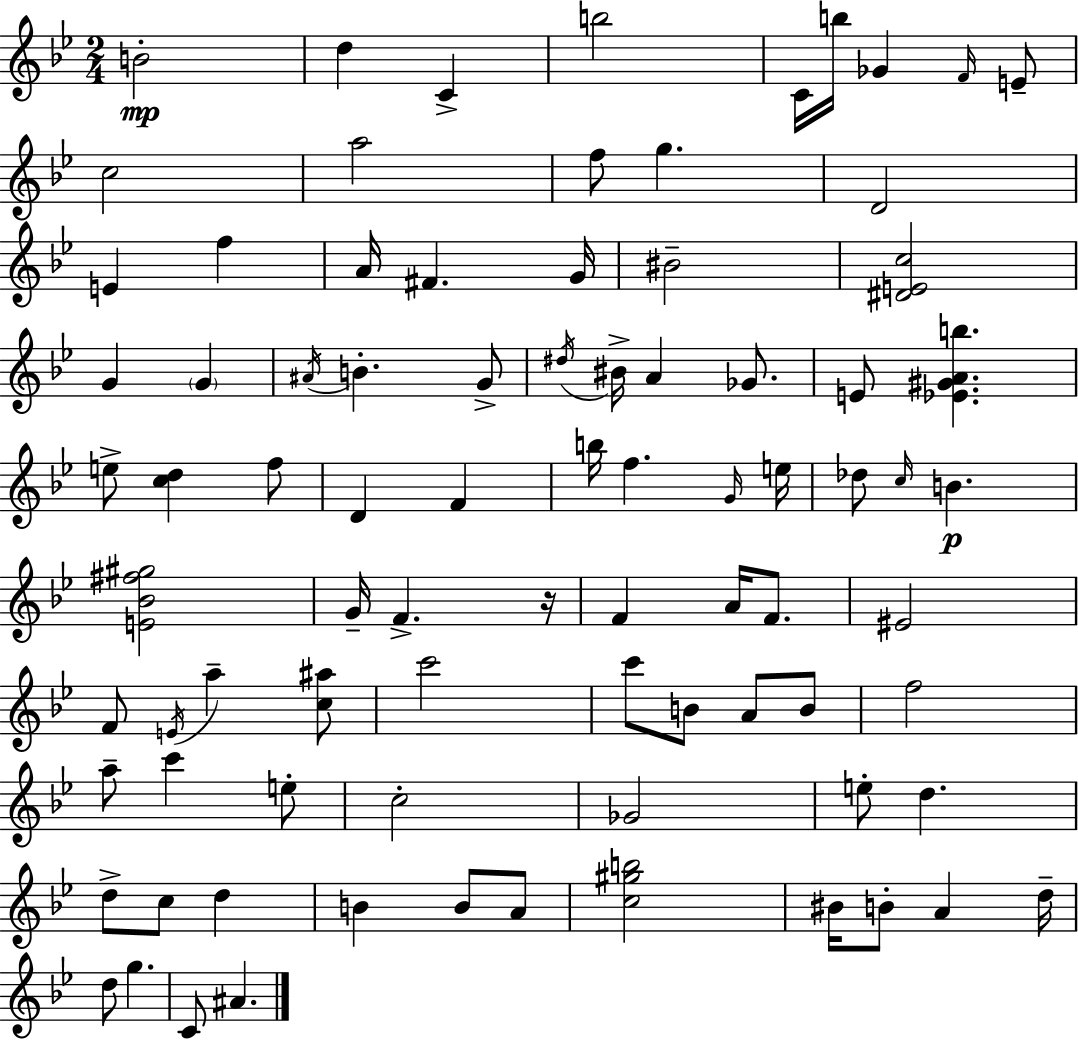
{
  \clef treble
  \numericTimeSignature
  \time 2/4
  \key g \minor
  b'2-.\mp | d''4 c'4-> | b''2 | c'16 b''16 ges'4 \grace { f'16 } e'8-- | \break c''2 | a''2 | f''8 g''4. | d'2 | \break e'4 f''4 | a'16 fis'4. g'16 | bis'2-- | <dis' e' c''>2 | \break g'4 \parenthesize g'4 | \acciaccatura { ais'16 } b'4.-. g'8-> | \acciaccatura { dis''16 } bis'16-> a'4 ges'8. | e'8 <ees' gis' a' b''>4. | \break e''8-> <c'' d''>4 f''8 | d'4 f'4 | b''16 f''4. \grace { g'16 } e''16 | des''8 \grace { c''16 }\p b'4. | \break <e' bes' fis'' gis''>2 | g'16-- f'4.-> r16 | f'4 a'16 f'8. | eis'2 | \break f'8 \acciaccatura { e'16 } a''4-- <c'' ais''>8 | c'''2 | c'''8 b'8 a'8 b'8 | f''2 | \break a''8-- c'''4 e''8-. | c''2-. | ges'2 | e''8-. d''4. | \break d''8-> c''8 d''4 | b'4 b'8 a'8 | <c'' gis'' b''>2 | bis'16 b'8-. a'4 d''16-- | \break d''8 g''4. | c'8 ais'4. | \bar "|."
}